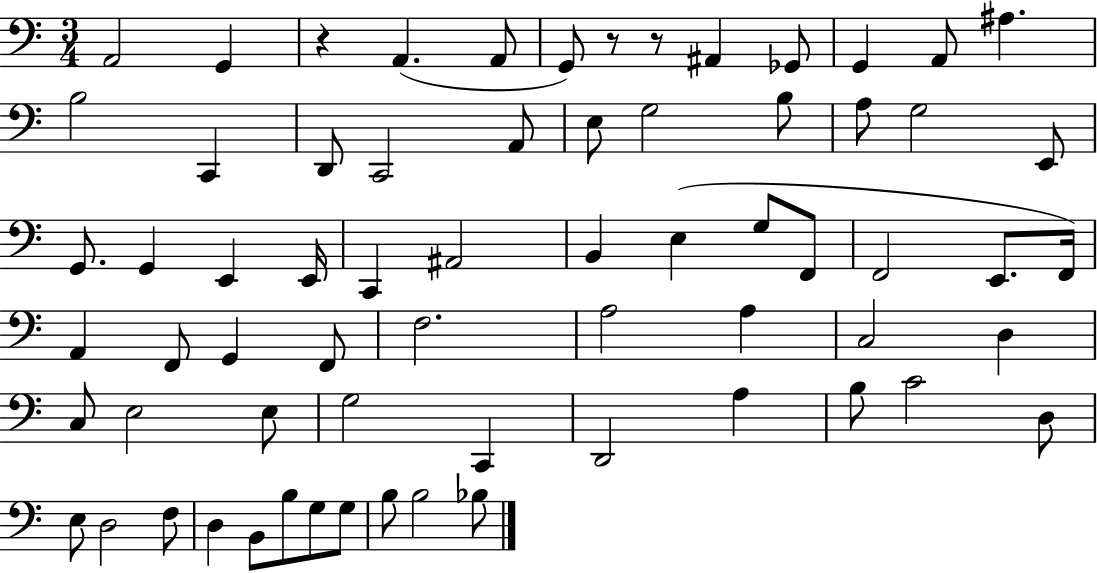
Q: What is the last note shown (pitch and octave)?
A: Bb3